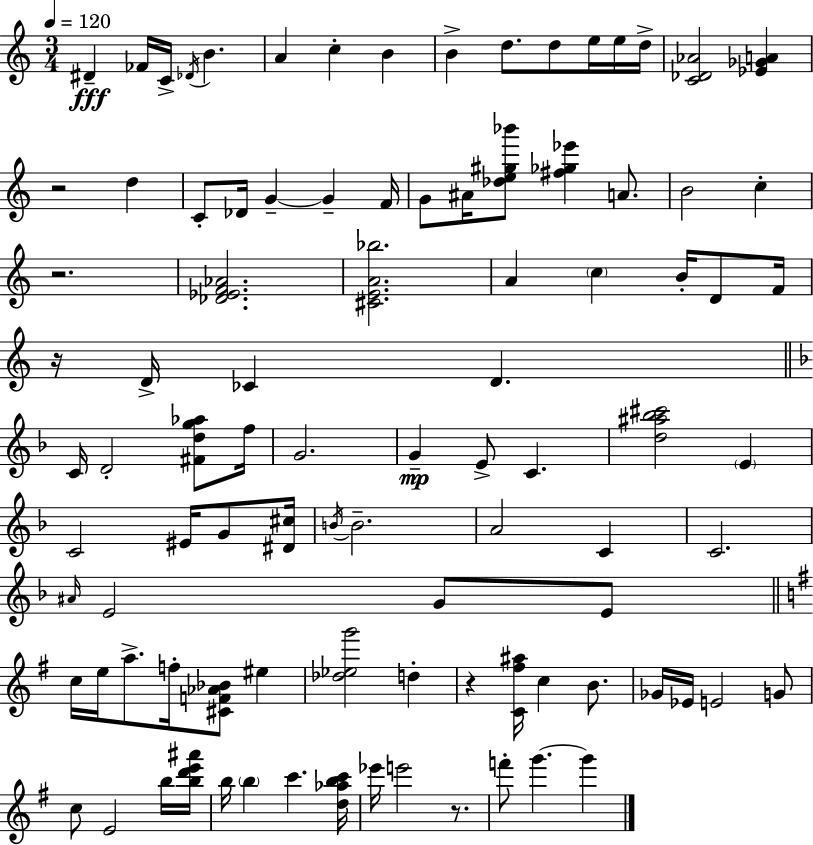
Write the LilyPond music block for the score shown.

{
  \clef treble
  \numericTimeSignature
  \time 3/4
  \key a \minor
  \tempo 4 = 120
  dis'4--\fff fes'16 c'16-> \acciaccatura { des'16 } b'4. | a'4 c''4-. b'4 | b'4-> d''8. d''8 e''16 e''16 d''16-> | <c' des' aes'>2 <ees' ges' a'>4 | \break r2 d''4 | c'8-. des'16 g'4--~ g'4-- f'16 | g'8 ais'16 <des'' e'' gis'' bes'''>8 <fis'' ges'' ees'''>4 a'8. | b'2 c''4-. | \break r2. | <des' ees' f' aes'>2. | <cis' e' a' bes''>2. | a'4 \parenthesize c''4 b'16-. d'8 f'16 | \break r16 d'16-> ces'4 d'4. | \bar "||" \break \key f \major c'16 d'2-. <fis' d'' g'' aes''>8 f''16 | g'2. | g'4--\mp e'8-> c'4. | <d'' ais'' bes'' cis'''>2 \parenthesize e'4 | \break c'2 eis'16 g'8 <dis' cis''>16 | \acciaccatura { b'16 } b'2.-- | a'2 c'4 | c'2. | \break \grace { ais'16 } e'2 g'8 e'8 | \bar "||" \break \key e \minor c''16 e''16 a''8.-> f''16-. <cis' f' aes' bes'>8 eis''4 | <des'' ees'' g'''>2 d''4-. | r4 <c' fis'' ais''>16 c''4 b'8. | ges'16 ees'16 e'2 g'8 | \break c''8 e'2 b''16 <b'' d''' e''' ais'''>16 | b''16 \parenthesize b''4 c'''4. <d'' aes'' b'' c'''>16 | ees'''16 e'''2 r8. | f'''8-. g'''4.~ g'''4 | \break \bar "|."
}